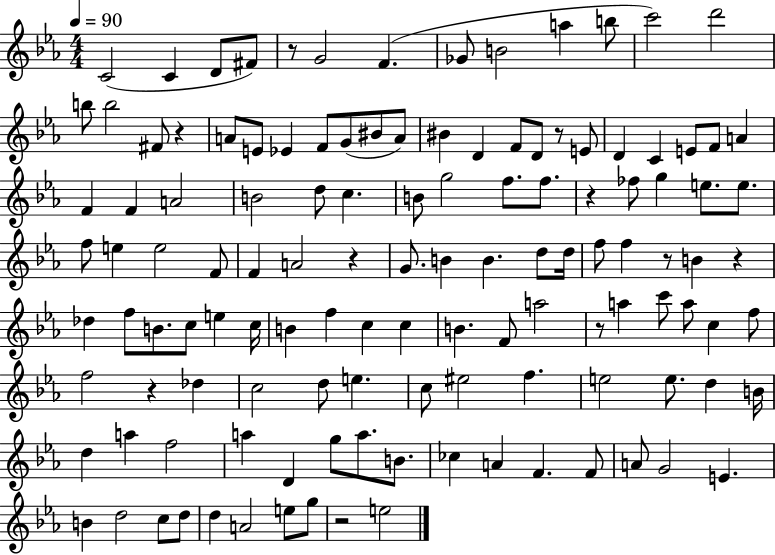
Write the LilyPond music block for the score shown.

{
  \clef treble
  \numericTimeSignature
  \time 4/4
  \key ees \major
  \tempo 4 = 90
  c'2( c'4 d'8 fis'8) | r8 g'2 f'4.( | ges'8 b'2 a''4 b''8 | c'''2) d'''2 | \break b''8 b''2 fis'8 r4 | a'8 e'8 ees'4 f'8 g'8( bis'8 a'8) | bis'4 d'4 f'8 d'8 r8 e'8 | d'4 c'4 e'8 f'8 a'4 | \break f'4 f'4 a'2 | b'2 d''8 c''4. | b'8 g''2 f''8. f''8. | r4 fes''8 g''4 e''8. e''8. | \break f''8 e''4 e''2 f'8 | f'4 a'2 r4 | g'8. b'4 b'4. d''8 d''16 | f''8 f''4 r8 b'4 r4 | \break des''4 f''8 b'8. c''8 e''4 c''16 | b'4 f''4 c''4 c''4 | b'4. f'8 a''2 | r8 a''4 c'''8 a''8 c''4 f''8 | \break f''2 r4 des''4 | c''2 d''8 e''4. | c''8 eis''2 f''4. | e''2 e''8. d''4 b'16 | \break d''4 a''4 f''2 | a''4 d'4 g''8 a''8. b'8. | ces''4 a'4 f'4. f'8 | a'8 g'2 e'4. | \break b'4 d''2 c''8 d''8 | d''4 a'2 e''8 g''8 | r2 e''2 | \bar "|."
}